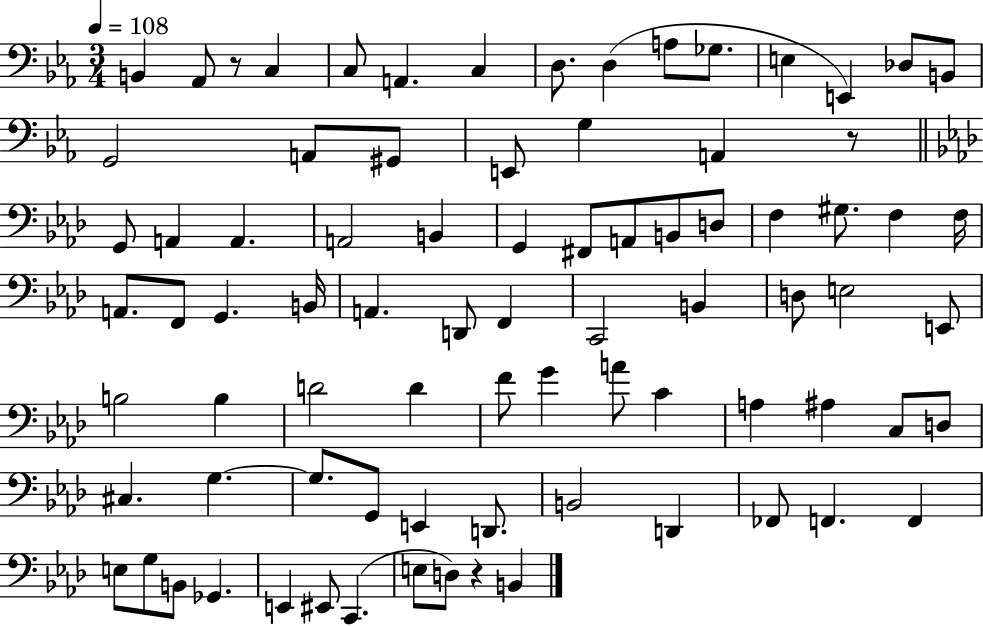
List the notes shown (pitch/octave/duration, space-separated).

B2/q Ab2/e R/e C3/q C3/e A2/q. C3/q D3/e. D3/q A3/e Gb3/e. E3/q E2/q Db3/e B2/e G2/h A2/e G#2/e E2/e G3/q A2/q R/e G2/e A2/q A2/q. A2/h B2/q G2/q F#2/e A2/e B2/e D3/e F3/q G#3/e. F3/q F3/s A2/e. F2/e G2/q. B2/s A2/q. D2/e F2/q C2/h B2/q D3/e E3/h E2/e B3/h B3/q D4/h D4/q F4/e G4/q A4/e C4/q A3/q A#3/q C3/e D3/e C#3/q. G3/q. G3/e. G2/e E2/q D2/e. B2/h D2/q Fb2/e F2/q. F2/q E3/e G3/e B2/e Gb2/q. E2/q E#2/e C2/q. E3/e D3/e R/q B2/q